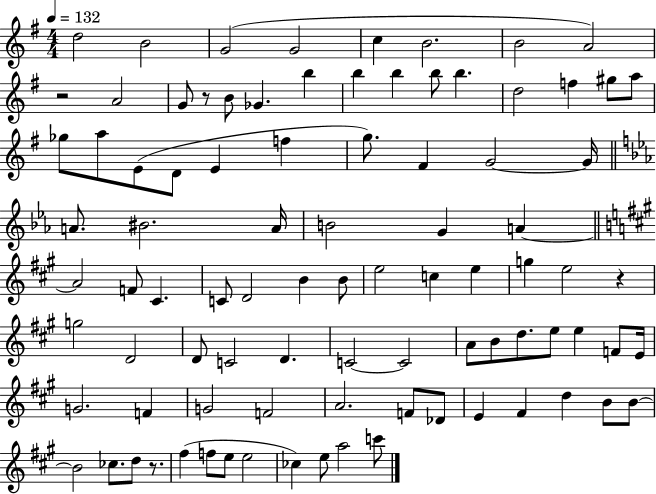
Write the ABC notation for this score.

X:1
T:
M:4/4
L:1/8
Q:1/4=132
K:G
d4 B4 | (G4 G4 | c2 B6 | B4 A4) |
z4 A4 | G z B _G3 b2 | b2 b2 b b3 | d4 =f2 ^g a |
_g a (E D E2 =f2 | g3/2) F2 G4- G/2 ||
K:Eb
=A3/2 ^B6 =A/2 | =B4 G2 =A2- ||
K:A
A4 =F C3 | =C D4 B2 B | e4 =c2 e2 | =g2 e4 z2 |
=g4 D4 | D =C4 D3 | =C4- =C4 | A B d3/2 e e2 =F E/2 |
=G6 =F2 | =G4 =F4 | A6 =F _D | E2 F2 d2 B B- |
B4 _c3/2 d z3/2 | (f2 =f e e4 | _c2) e a4 =c' |]